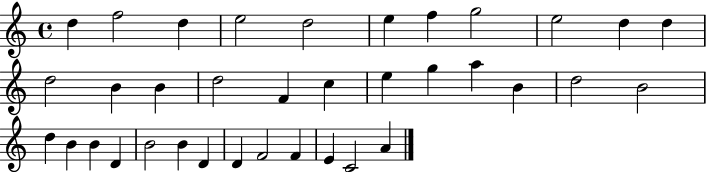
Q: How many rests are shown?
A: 0